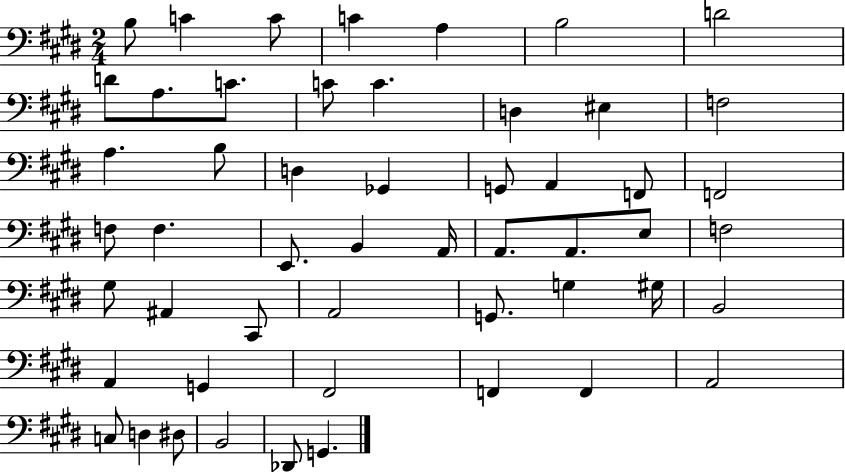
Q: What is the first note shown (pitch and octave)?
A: B3